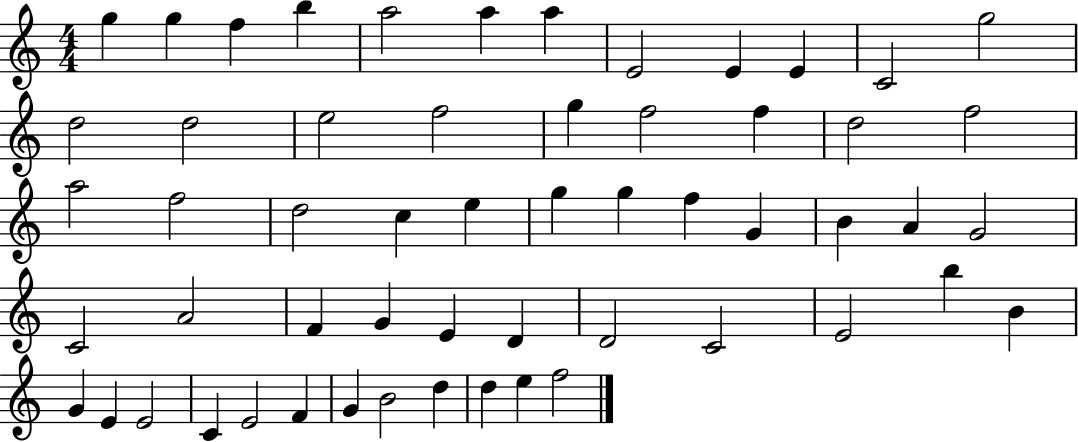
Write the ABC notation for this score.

X:1
T:
M:4/4
L:1/8
K:C
g2 g2 f2 b2 | a4 a2 a2 | E4 E2 E2 | C4 g4 |
d4 d4 | e4 f4 | g2 f4 f2 | d4 f4 |
a4 f4 | d4 c2 e2 | g2 g2 f2 G2 | B2 A2 G4 |
C4 A4 | F2 G2 E2 D2 | D4 C4 | E4 b2 B2 |
G2 E2 E4 | C2 E4 F2 | G2 B4 d2 | d2 e2 f4 |]